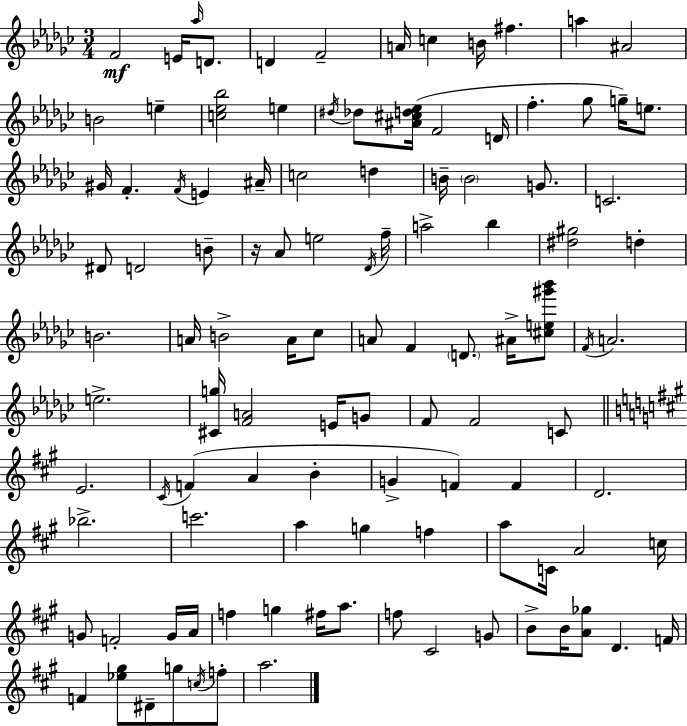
X:1
T:
M:3/4
L:1/8
K:Ebm
!mf!F4 =E/2 {a/2} =D3/2 | =D2 !tenuto!F4 | =A/2 =c2 =B/2 ^f3 | =a2 ^A4 |
=B4 !tenuto!=e2 | [=ceb]4 =e2 | {/^d/2} _d ([^A^c=de]/2 F4 =D/2 | .f3 g !tenuto!=g/2) =e3/2 |
^G/2 .F3 {/F/2} =E2 !tenuto!^A/2 | =c4 =d2 | !tenuto!=B/2 =B4 =G3/2 | =C6 |
^D =D4 !tenuto!=B | z/2 A =e4 {/D/2} !tenuto!f/2 | !accent!=a4 b2 | [^d^g]4 .=d2 |
=B6 | =A/2 !accent!=B4 =A/2 c | =A F2 =D3/2 !accent!^A/2 [^c=e^g'b'] | {/F/2} =A6 |
!accent!=e6 | [^C=g]/2 [F=A]4 =E/2 =G | F F4 =C ||
K:A
E6 | {/C/2} (=F2 A2 .B2 | !accent!=G2 =F2) =F2 | D6 |
!accent!_b6 | =c'6 | a2 =g2 =f2 | a =C/2 A4 =c/2 |
=G .=F4 =G/2 A/2 | =f2 =g2 ^f/2 a3/2 | =f C4 =G | !accent!B B/2 [A_g] D3 =F/2 |
=F2 [_eg] !tenuto!^D =g {/=c/2} .=f | a6 |]